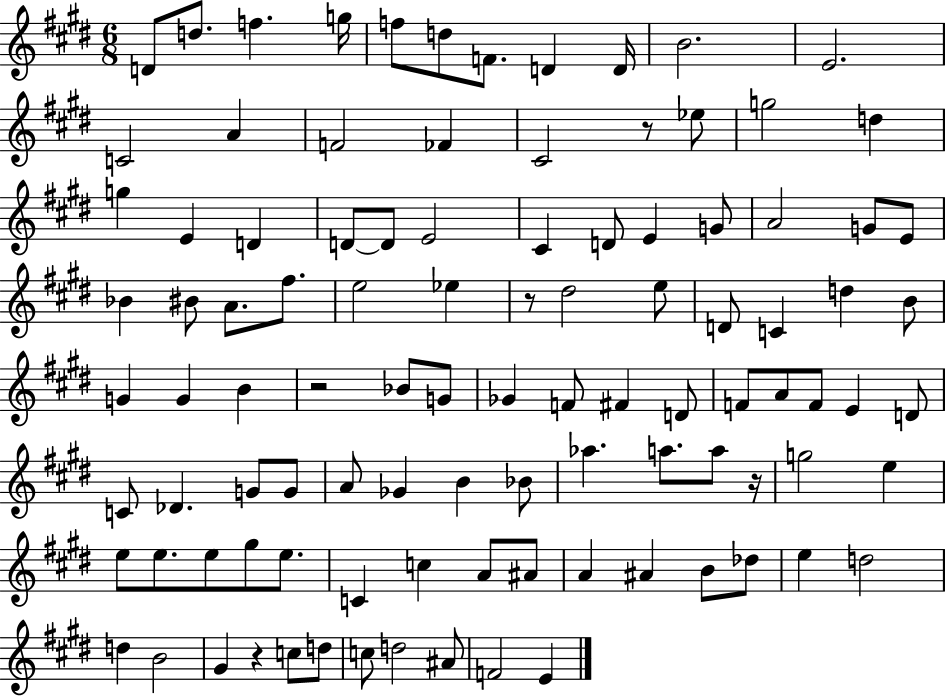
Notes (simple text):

D4/e D5/e. F5/q. G5/s F5/e D5/e F4/e. D4/q D4/s B4/h. E4/h. C4/h A4/q F4/h Fb4/q C#4/h R/e Eb5/e G5/h D5/q G5/q E4/q D4/q D4/e D4/e E4/h C#4/q D4/e E4/q G4/e A4/h G4/e E4/e Bb4/q B#4/e A4/e. F#5/e. E5/h Eb5/q R/e D#5/h E5/e D4/e C4/q D5/q B4/e G4/q G4/q B4/q R/h Bb4/e G4/e Gb4/q F4/e F#4/q D4/e F4/e A4/e F4/e E4/q D4/e C4/e Db4/q. G4/e G4/e A4/e Gb4/q B4/q Bb4/e Ab5/q. A5/e. A5/e R/s G5/h E5/q E5/e E5/e. E5/e G#5/e E5/e. C4/q C5/q A4/e A#4/e A4/q A#4/q B4/e Db5/e E5/q D5/h D5/q B4/h G#4/q R/q C5/e D5/e C5/e D5/h A#4/e F4/h E4/q